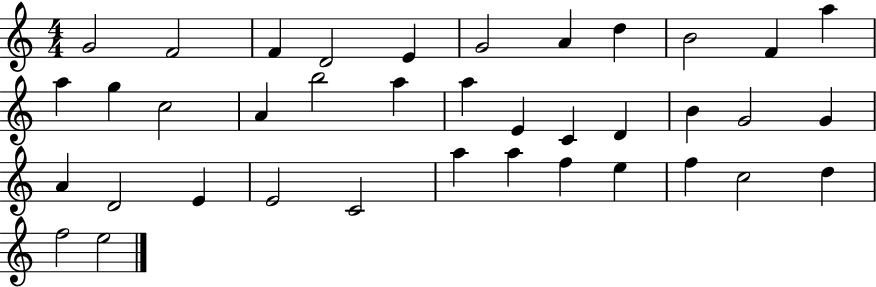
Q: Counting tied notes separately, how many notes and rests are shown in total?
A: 38